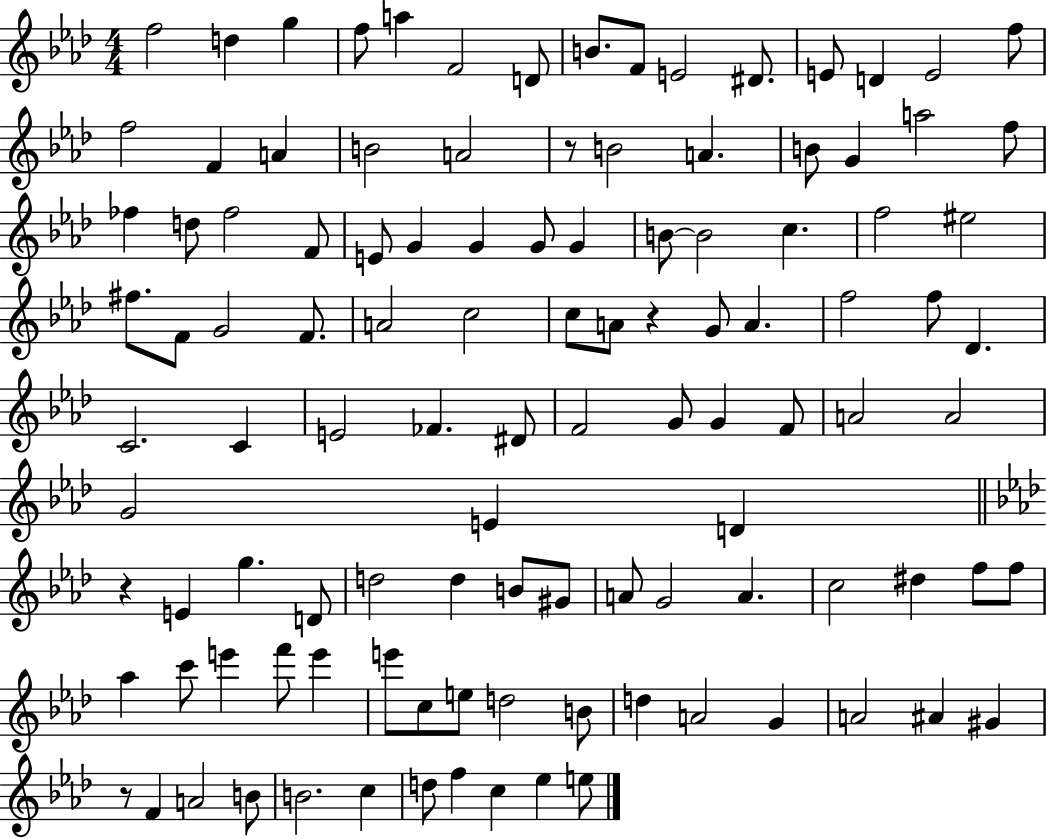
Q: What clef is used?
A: treble